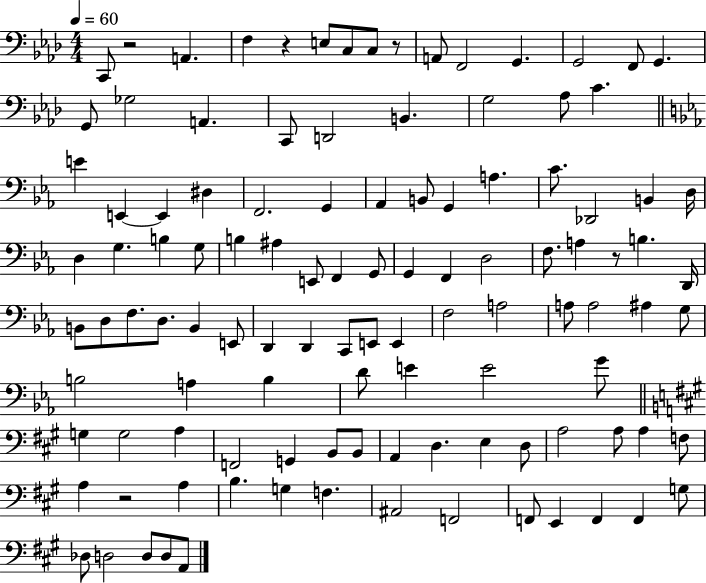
{
  \clef bass
  \numericTimeSignature
  \time 4/4
  \key aes \major
  \tempo 4 = 60
  c,8 r2 a,4. | f4 r4 e8 c8 c8 r8 | a,8 f,2 g,4. | g,2 f,8 g,4. | \break g,8 ges2 a,4. | c,8 d,2 b,4. | g2 aes8 c'4. | \bar "||" \break \key ees \major e'4 e,4~ e,4 dis4 | f,2. g,4 | aes,4 b,8 g,4 a4. | c'8. des,2 b,4 d16 | \break d4 g4. b4 g8 | b4 ais4 e,8 f,4 g,8 | g,4 f,4 d2 | f8. a4 r8 b4. d,16 | \break b,8 d8 f8. d8. b,4 e,8 | d,4 d,4 c,8 e,8 e,4 | f2 a2 | a8 a2 ais4 g8 | \break b2 a4 b4 | d'8 e'4 e'2 g'8 | \bar "||" \break \key a \major g4 g2 a4 | f,2 g,4 b,8 b,8 | a,4 d4. e4 d8 | a2 a8 a4 f8 | \break a4 r2 a4 | b4. g4 f4. | ais,2 f,2 | f,8 e,4 f,4 f,4 g8 | \break des8 d2 d8 d8 a,8 | \bar "|."
}